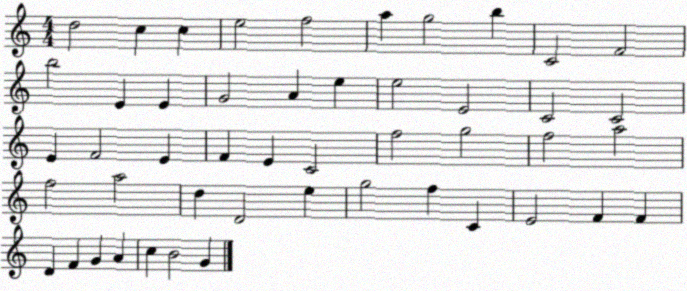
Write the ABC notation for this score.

X:1
T:
M:4/4
L:1/8
K:C
d4 c2 c2 | e4 f4 | a2 g4 b2 | C4 F4 |
b4 E2 E2 | G4 A2 e2 | e4 E4 | C4 C4 |
E2 F4 E2 | F2 E2 C4 | f4 g4 | f4 a4 |
f4 a4 | d2 D4 e2 | g4 f2 C2 | E4 F2 F2 |
D2 F2 G2 A2 | c2 B4 G2 |]